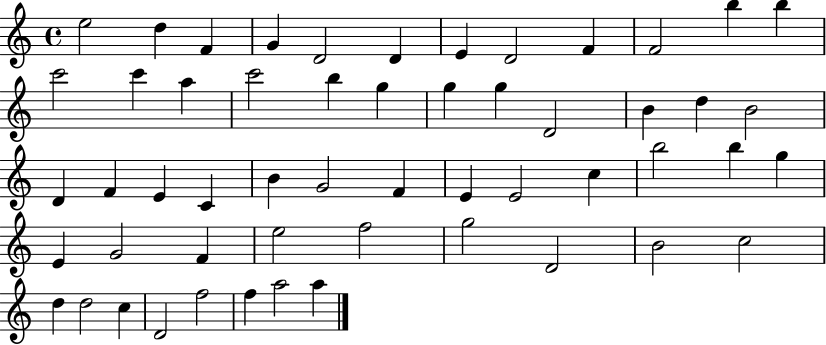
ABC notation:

X:1
T:
M:C
L:1/8
K:C
e4 d2 F2 | G2 D4 D2 | E2 D4 F2 | F4 b2 b2 |
c'4 c'2 a2 | c'4 b2 g2 | g2 g2 D4 | B2 d2 B4 |
D2 F2 E2 C2 | B2 G4 F2 | E2 E4 c2 | b4 b2 g2 |
E2 G4 F2 | e4 f4 | g4 D4 | B4 c4 |
d2 d4 c2 | D4 f4 | f2 a4 a2 |]